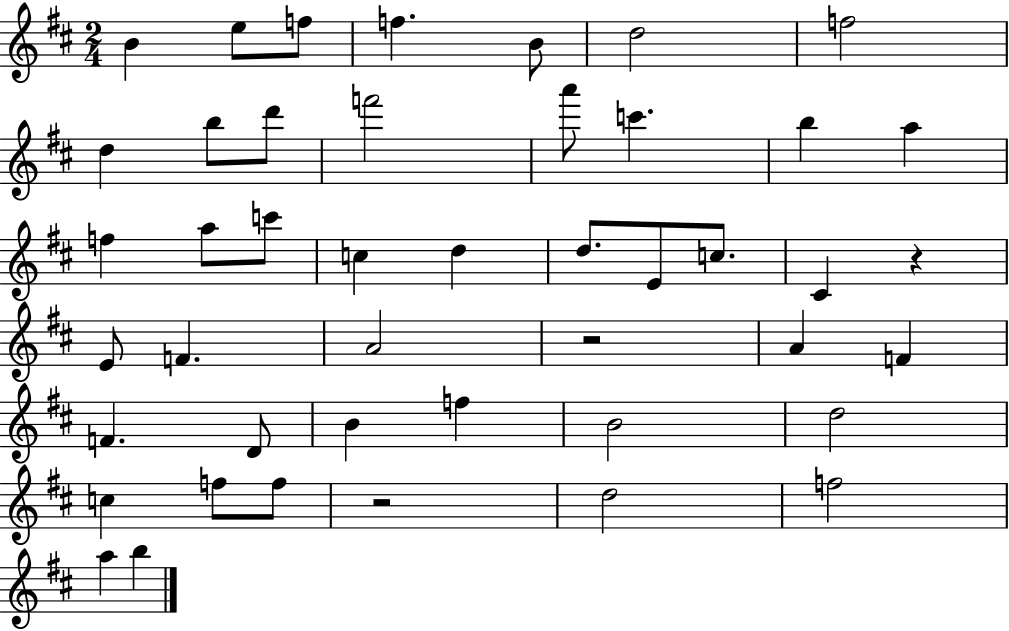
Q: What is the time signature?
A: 2/4